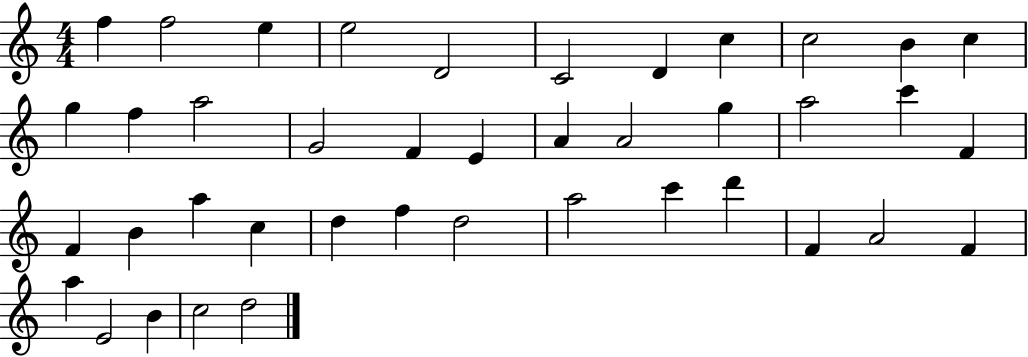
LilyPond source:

{
  \clef treble
  \numericTimeSignature
  \time 4/4
  \key c \major
  f''4 f''2 e''4 | e''2 d'2 | c'2 d'4 c''4 | c''2 b'4 c''4 | \break g''4 f''4 a''2 | g'2 f'4 e'4 | a'4 a'2 g''4 | a''2 c'''4 f'4 | \break f'4 b'4 a''4 c''4 | d''4 f''4 d''2 | a''2 c'''4 d'''4 | f'4 a'2 f'4 | \break a''4 e'2 b'4 | c''2 d''2 | \bar "|."
}